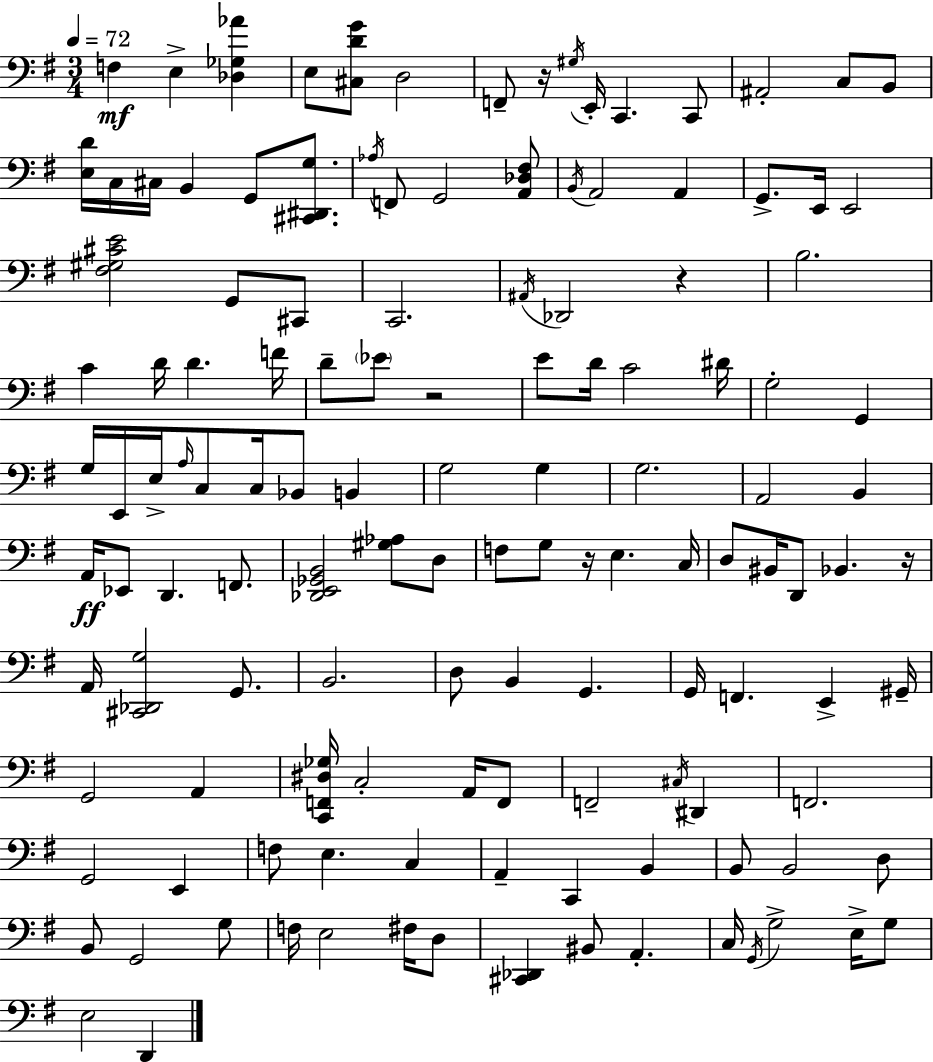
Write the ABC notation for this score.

X:1
T:
M:3/4
L:1/8
Q:1/4=72
K:Em clef=bass
!mf!=F,2 !accent!E,2 [_D,_G,_A]2 | E, [^C,DG] D,4 | !tenuto!=F,, z/2 {/^G,/2} .E,,/2 C,,3 C,, | .^A,,4 C, B,, |
[E,D]/2 C,/2 ^C,/2 B,,2 G,, [^C,,^D,,G,]3/2 | {/_A,/2} =F,, G,,4 [=A,,_D,^F,] | {/B,,/2} A,,4 A,,2 | !accent!G,,3/2 E,,/2 E,,4 |
[F,^G,^CE]4 =G,, ^C,, | C,,6 | {/^A,,/2} _D,,4 z2 | B,6 |
C2 D/2 D3 =F/2 | !tenuto!D _E z4 | E D/2 C4 ^D/2 | .G,4 G,,2 |
G,/2 E,,/2 !accent!E,/2 {A,/2} C, C,/2 _B,, =B,,2 | G,4 G,2 | G,6 | A,,4 B,,2 |
!ff!A,,/2 _E,, D,,3 =F,,3/2 | [_D,,E,,_G,,B,,]4 [^G,_A,] =D, | =F, G, z/2 E,3 C,/2 | D, ^B,,/2 D,, _B,,3 z/2 |
A,,/2 [^C,,_D,,G,]4 G,,3/2 | B,,6 | D, B,,2 G,,3 | G,,/2 =F,,3 !accent!E,,2 !tenuto!^G,,/2 |
G,,4 A,,2 | [C,,=F,,^D,_G,]/2 .C,4 A,,/2 =F,, | !tenuto!=F,,4 {/^C,/2} ^D,,2 | =F,,6 |
G,,4 E,,2 | =F, E,3 C,2 | !tenuto!A,,2 C,,2 B,,2 | B,, B,,4 D, |
B,, G,,4 G, | =F,/2 E,4 ^F,/2 D, | [^C,,_D,,]2 ^B,, .A,,3 | C,/2 {/G,,/2} !accent!G,4 !accent!E,/2 G, |
E,4 D,,2 |]